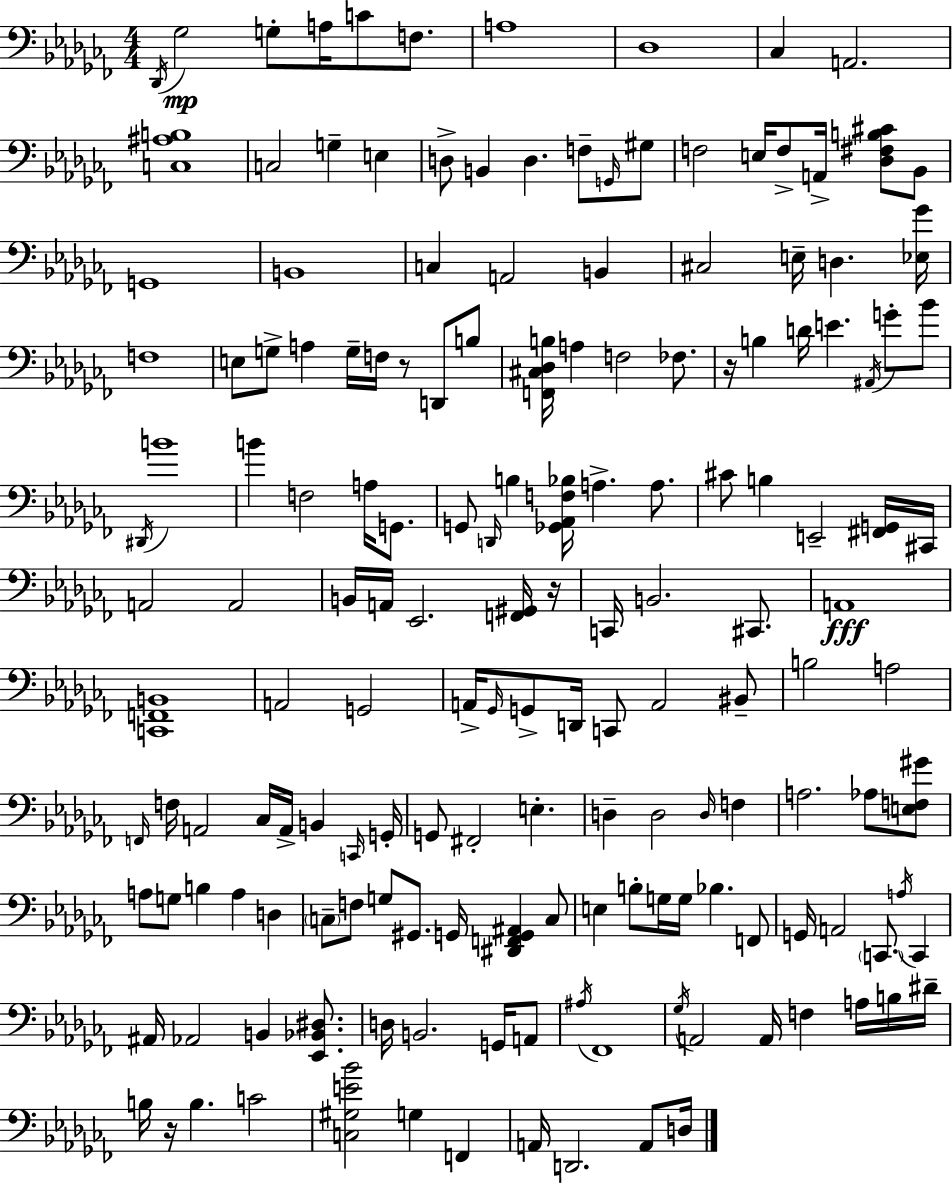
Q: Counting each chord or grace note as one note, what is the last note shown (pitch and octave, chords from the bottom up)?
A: D3